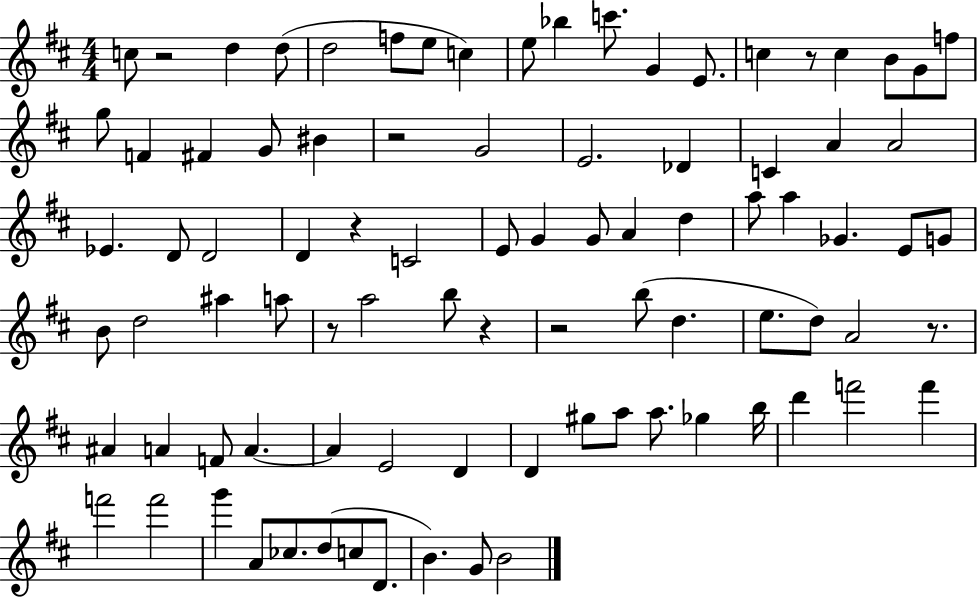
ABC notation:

X:1
T:
M:4/4
L:1/8
K:D
=c z4 d2 (d | d4 =f e =c2) | e _b2 =c'3/2 G2 E3/2 | =c2 z =c2 B G =f |
g =F2 ^F2 G ^B2 | z4 G4 | E6 _D2 | =C2 A2 A4 |
_E3 D D4 | D2 z2 =C4 | E G2 G A2 d2 | a a2 _G3 E =G |
B d4 ^a2 =a | z a4 b z2 | z4 (b d3 | e3/2 d) A4 z3/2 |
^A2 =A2 =F =A3- | A2 E4 D2 | D2 ^g a a3/2 _g2 b/2 | d'2 =f'4 =f'2 |
=f'4 =f'4 | g'2 A _c3/2 (d =c D3/2 | B3) G B4 |]